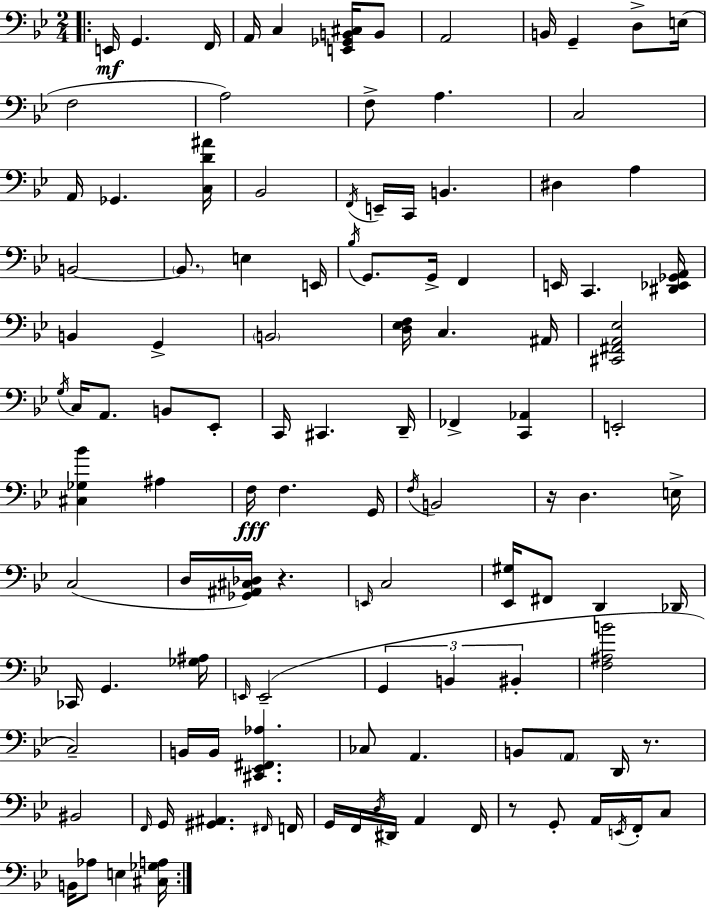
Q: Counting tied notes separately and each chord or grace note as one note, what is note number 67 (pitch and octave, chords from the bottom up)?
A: D3